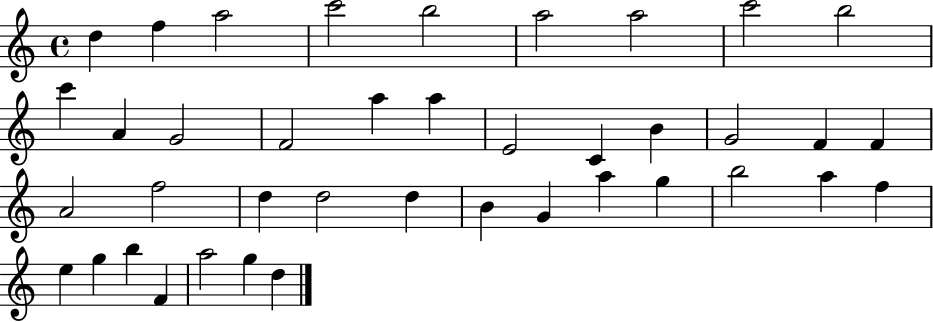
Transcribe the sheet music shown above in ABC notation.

X:1
T:
M:C
L:1/8
K:C
d2 f2 a4 | c'4 b4 | a4 a4 | c'4 b4 |
c'2 A2 G4 | F4 a2 a2 | E4 C2 B2 | G4 F2 F2 |
A4 f4 | d2 d4 d2 | B2 G2 a2 g2 | b4 a2 f2 |
e2 g2 b2 F2 | a4 g2 d2 |]